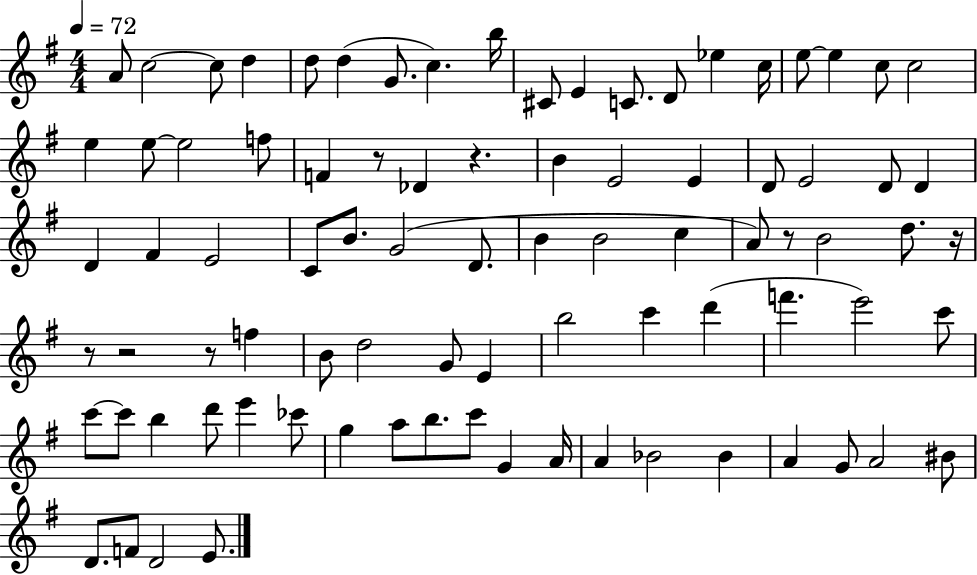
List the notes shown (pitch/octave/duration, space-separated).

A4/e C5/h C5/e D5/q D5/e D5/q G4/e. C5/q. B5/s C#4/e E4/q C4/e. D4/e Eb5/q C5/s E5/e E5/q C5/e C5/h E5/q E5/e E5/h F5/e F4/q R/e Db4/q R/q. B4/q E4/h E4/q D4/e E4/h D4/e D4/q D4/q F#4/q E4/h C4/e B4/e. G4/h D4/e. B4/q B4/h C5/q A4/e R/e B4/h D5/e. R/s R/e R/h R/e F5/q B4/e D5/h G4/e E4/q B5/h C6/q D6/q F6/q. E6/h C6/e C6/e C6/e B5/q D6/e E6/q Cb6/e G5/q A5/e B5/e. C6/e G4/q A4/s A4/q Bb4/h Bb4/q A4/q G4/e A4/h B#4/e D4/e. F4/e D4/h E4/e.